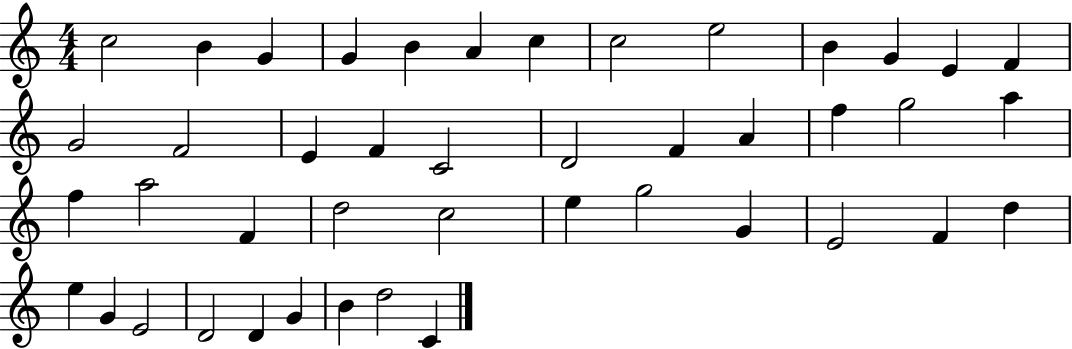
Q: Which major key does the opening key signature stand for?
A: C major